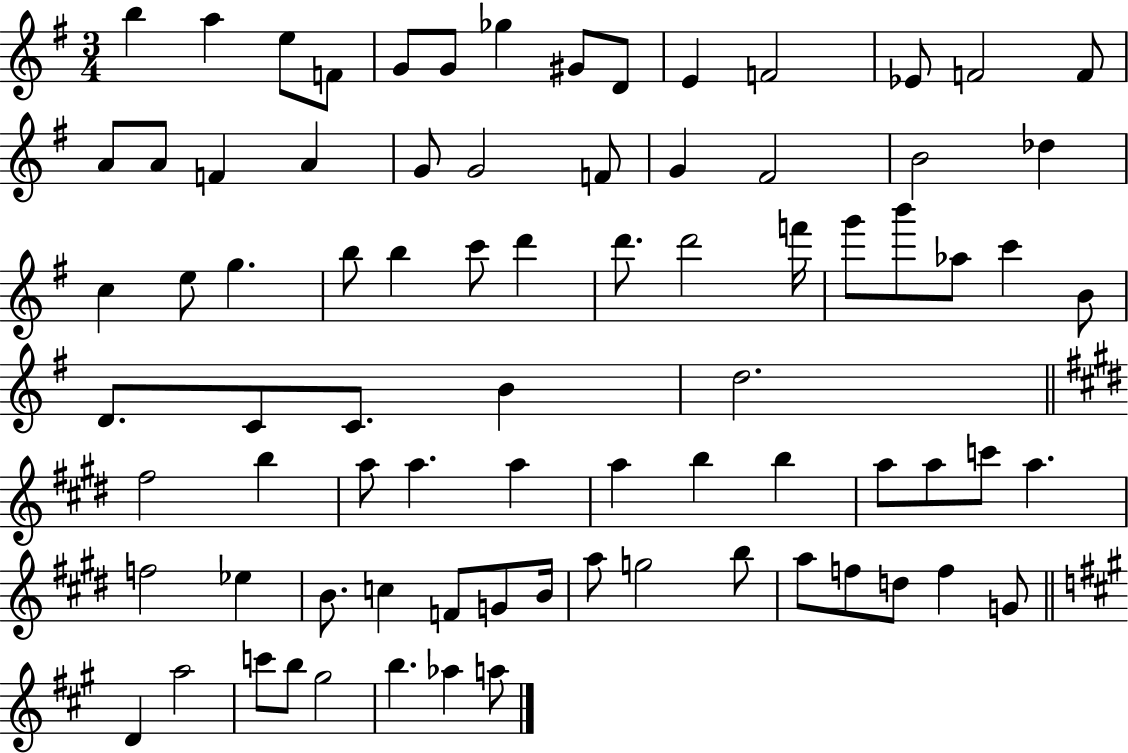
{
  \clef treble
  \numericTimeSignature
  \time 3/4
  \key g \major
  b''4 a''4 e''8 f'8 | g'8 g'8 ges''4 gis'8 d'8 | e'4 f'2 | ees'8 f'2 f'8 | \break a'8 a'8 f'4 a'4 | g'8 g'2 f'8 | g'4 fis'2 | b'2 des''4 | \break c''4 e''8 g''4. | b''8 b''4 c'''8 d'''4 | d'''8. d'''2 f'''16 | g'''8 b'''8 aes''8 c'''4 b'8 | \break d'8. c'8 c'8. b'4 | d''2. | \bar "||" \break \key e \major fis''2 b''4 | a''8 a''4. a''4 | a''4 b''4 b''4 | a''8 a''8 c'''8 a''4. | \break f''2 ees''4 | b'8. c''4 f'8 g'8 b'16 | a''8 g''2 b''8 | a''8 f''8 d''8 f''4 g'8 | \break \bar "||" \break \key a \major d'4 a''2 | c'''8 b''8 gis''2 | b''4. aes''4 a''8 | \bar "|."
}